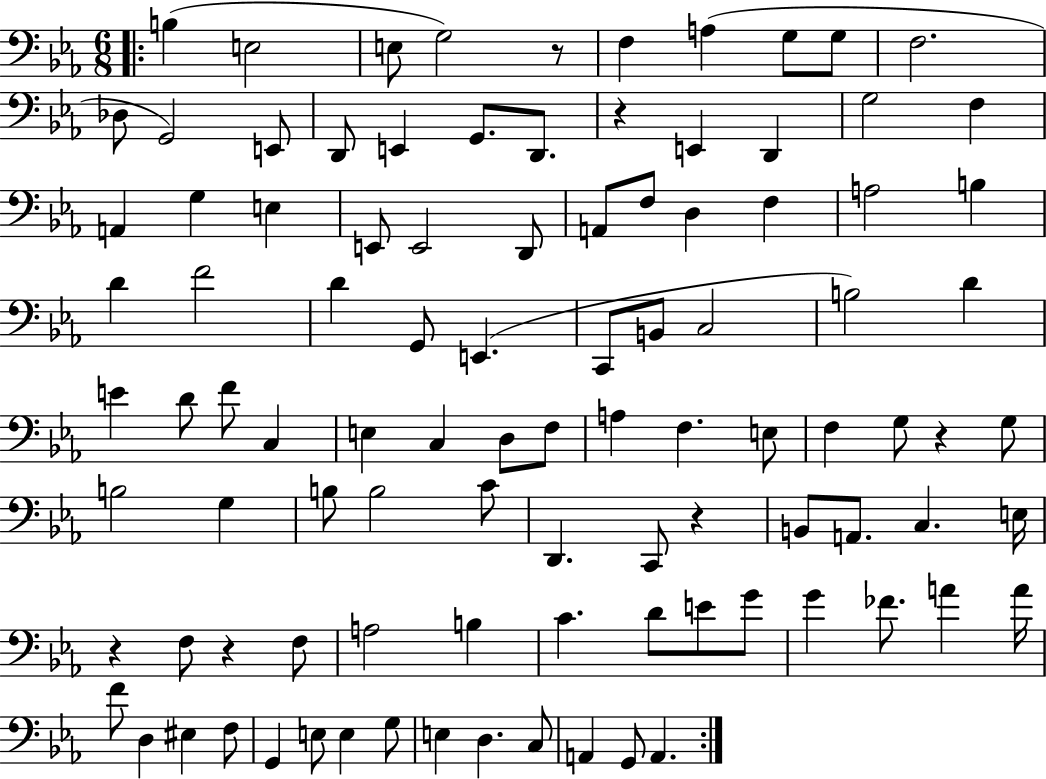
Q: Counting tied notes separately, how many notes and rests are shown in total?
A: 99